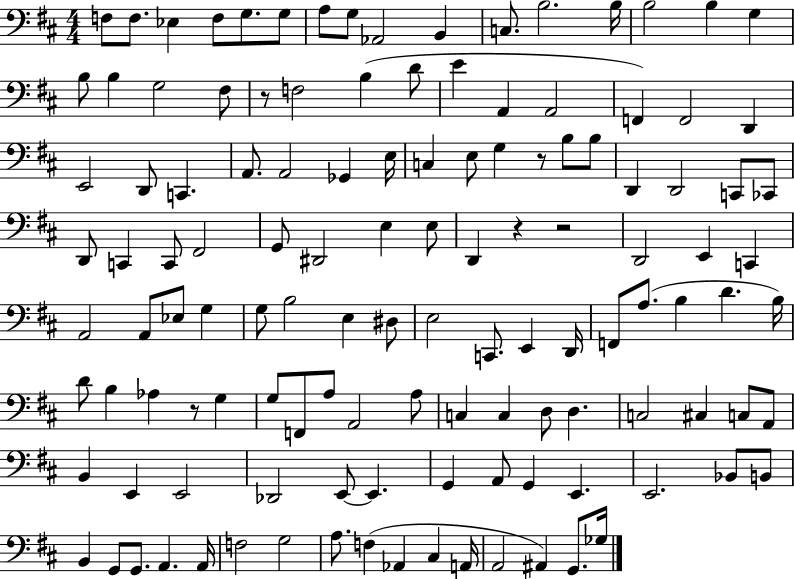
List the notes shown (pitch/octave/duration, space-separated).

F3/e F3/e. Eb3/q F3/e G3/e. G3/e A3/e G3/e Ab2/h B2/q C3/e. B3/h. B3/s B3/h B3/q G3/q B3/e B3/q G3/h F#3/e R/e F3/h B3/q D4/e E4/q A2/q A2/h F2/q F2/h D2/q E2/h D2/e C2/q. A2/e. A2/h Gb2/q E3/s C3/q E3/e G3/q R/e B3/e B3/e D2/q D2/h C2/e Cb2/e D2/e C2/q C2/e F#2/h G2/e D#2/h E3/q E3/e D2/q R/q R/h D2/h E2/q C2/q A2/h A2/e Eb3/e G3/q G3/e B3/h E3/q D#3/e E3/h C2/e. E2/q D2/s F2/e A3/e. B3/q D4/q. B3/s D4/e B3/q Ab3/q R/e G3/q G3/e F2/e A3/e A2/h A3/e C3/q C3/q D3/e D3/q. C3/h C#3/q C3/e A2/e B2/q E2/q E2/h Db2/h E2/e E2/q. G2/q A2/e G2/q E2/q. E2/h. Bb2/e B2/e B2/q G2/e G2/e. A2/q. A2/s F3/h G3/h A3/e. F3/q Ab2/q C#3/q A2/s A2/h A#2/q G2/e. Gb3/s